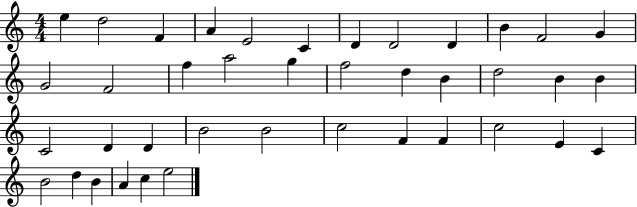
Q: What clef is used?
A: treble